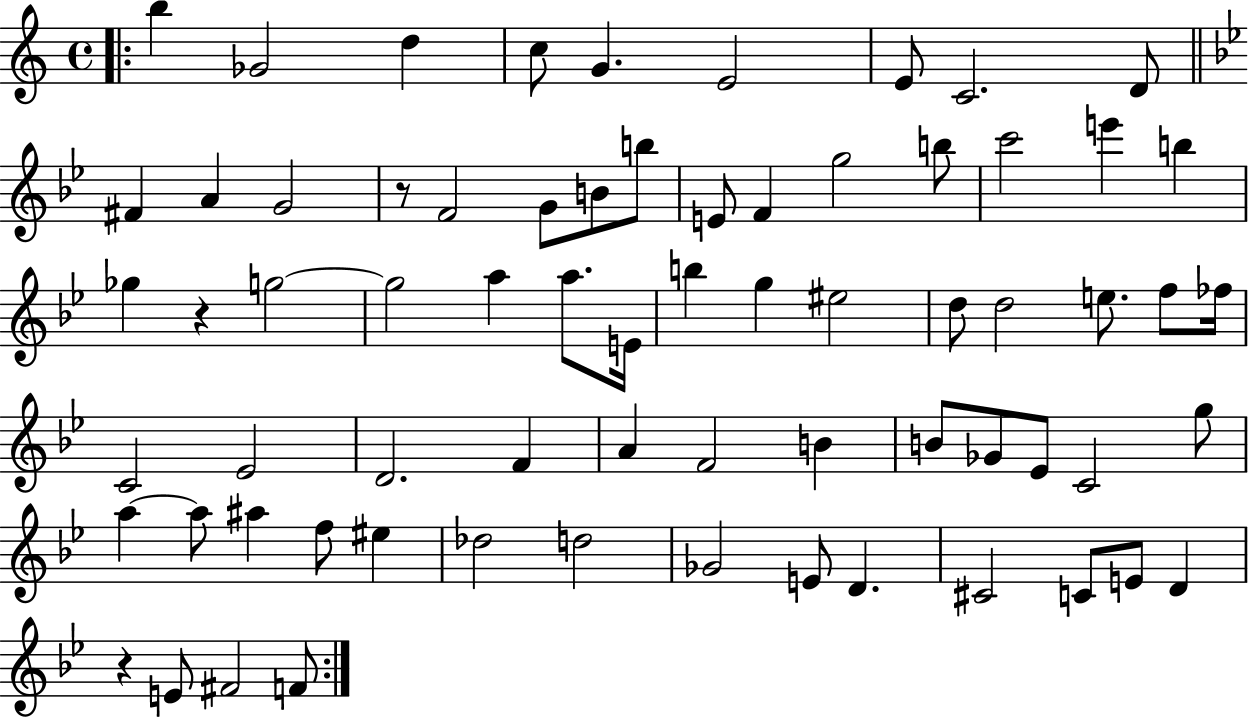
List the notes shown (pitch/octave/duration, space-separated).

B5/q Gb4/h D5/q C5/e G4/q. E4/h E4/e C4/h. D4/e F#4/q A4/q G4/h R/e F4/h G4/e B4/e B5/e E4/e F4/q G5/h B5/e C6/h E6/q B5/q Gb5/q R/q G5/h G5/h A5/q A5/e. E4/s B5/q G5/q E#5/h D5/e D5/h E5/e. F5/e Fb5/s C4/h Eb4/h D4/h. F4/q A4/q F4/h B4/q B4/e Gb4/e Eb4/e C4/h G5/e A5/q A5/e A#5/q F5/e E#5/q Db5/h D5/h Gb4/h E4/e D4/q. C#4/h C4/e E4/e D4/q R/q E4/e F#4/h F4/e